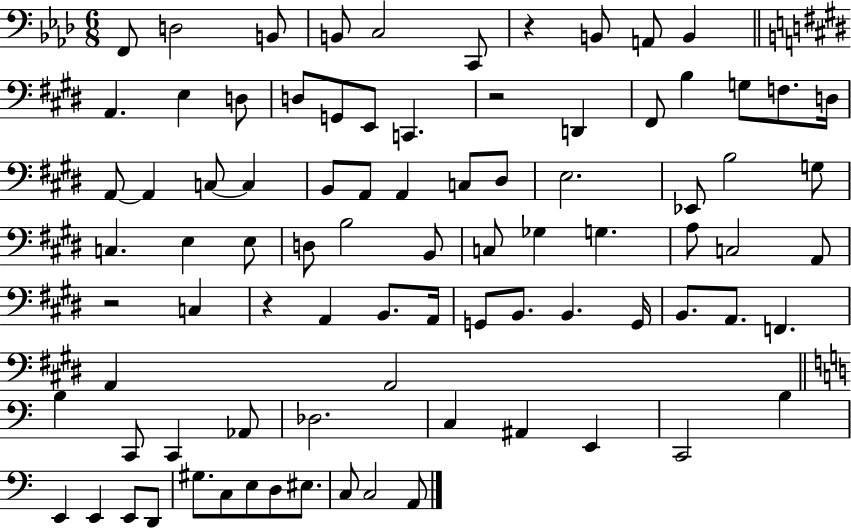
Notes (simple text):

F2/e D3/h B2/e B2/e C3/h C2/e R/q B2/e A2/e B2/q A2/q. E3/q D3/e D3/e G2/e E2/e C2/q. R/h D2/q F#2/e B3/q G3/e F3/e. D3/s A2/e A2/q C3/e C3/q B2/e A2/e A2/q C3/e D#3/e E3/h. Eb2/e B3/h G3/e C3/q. E3/q E3/e D3/e B3/h B2/e C3/e Gb3/q G3/q. A3/e C3/h A2/e R/h C3/q R/q A2/q B2/e. A2/s G2/e B2/e. B2/q. G2/s B2/e. A2/e. F2/q. A2/q A2/h B3/q C2/e C2/q Ab2/e Db3/h. C3/q A#2/q E2/q C2/h B3/q E2/q E2/q E2/e D2/e G#3/e. C3/e E3/e D3/e E#3/e. C3/e C3/h A2/e